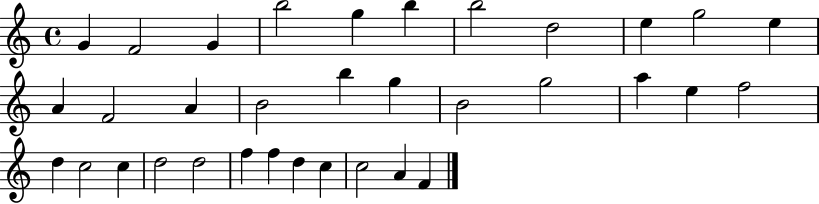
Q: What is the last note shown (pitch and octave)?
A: F4